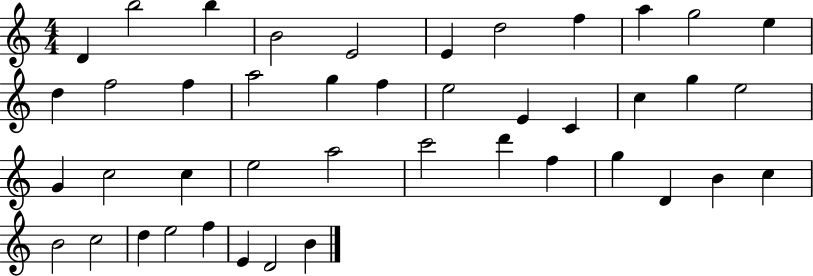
X:1
T:
M:4/4
L:1/8
K:C
D2 b4 b2 | B4 E4 | E2 d4 f2 | a2 g4 e2 |
d2 f4 f2 | a4 g2 f2 | e4 E2 C2 | c2 g2 e4 |
G2 c4 c2 | e4 a4 | c'4 d'2 f2 | g2 D2 B2 c2 |
B4 c4 | d2 e4 f2 | E2 D4 B2 |]